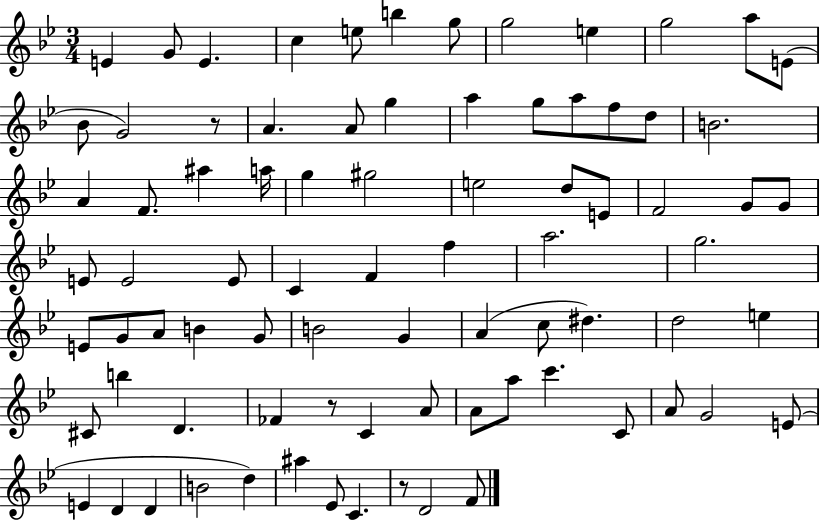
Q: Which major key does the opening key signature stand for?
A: Bb major